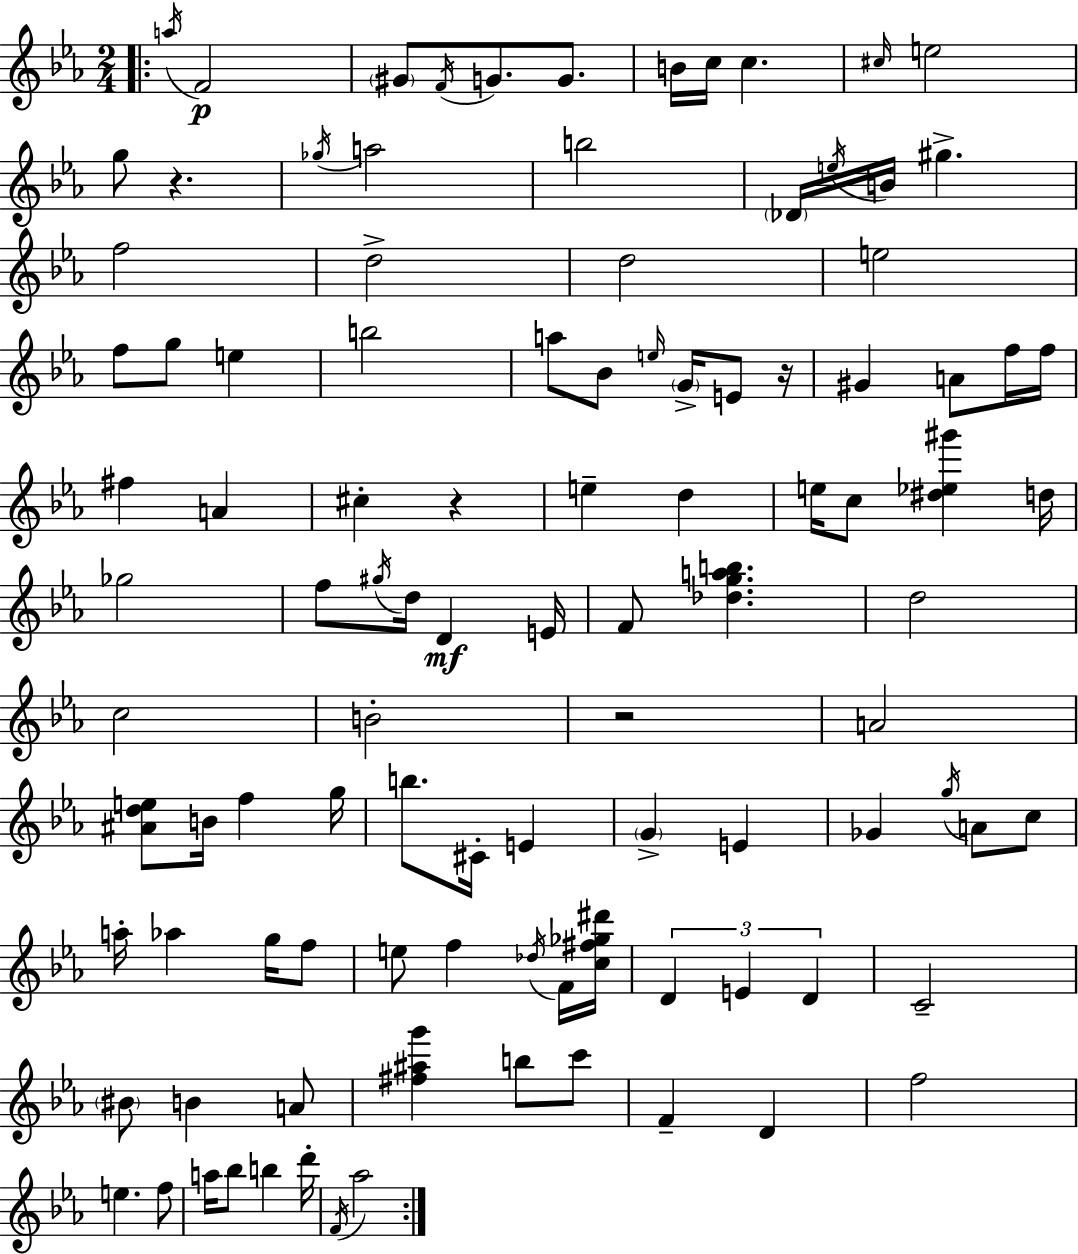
{A5/s} F4/h G#4/e {F4/s} G4/e. G4/e. B4/s C5/s C5/q. {C#5/s} E5/h G5/e R/q. {Gb5/s} A5/h B5/h Db4/s {E5/s} B4/s G#5/q. F5/h D5/h D5/h E5/h F5/e G5/e E5/q B5/h A5/e Bb4/e {E5/s} G4/s E4/e R/s G#4/q A4/e F5/s F5/s F#5/q A4/q C#5/q R/q E5/q D5/q E5/s C5/e [D#5,Eb5,G#6]/q D5/s Gb5/h F5/e {G#5/s} D5/s D4/q E4/s F4/e [Db5,G5,A5,B5]/q. D5/h C5/h B4/h R/h A4/h [A#4,D5,E5]/e B4/s F5/q G5/s B5/e. C#4/s E4/q G4/q E4/q Gb4/q {G5/s} A4/e C5/e A5/s Ab5/q G5/s F5/e E5/e F5/q {Db5/s} F4/s [C5,F#5,Gb5,D#6]/s 3(D4/q E4/q D4/q) C4/h B#4/e B4/q A4/e [F#5,A#5,G6]/q B5/e C6/e F4/q D4/q F5/h E5/q. F5/e A5/s Bb5/e B5/q D6/s {F4/s} Ab5/h